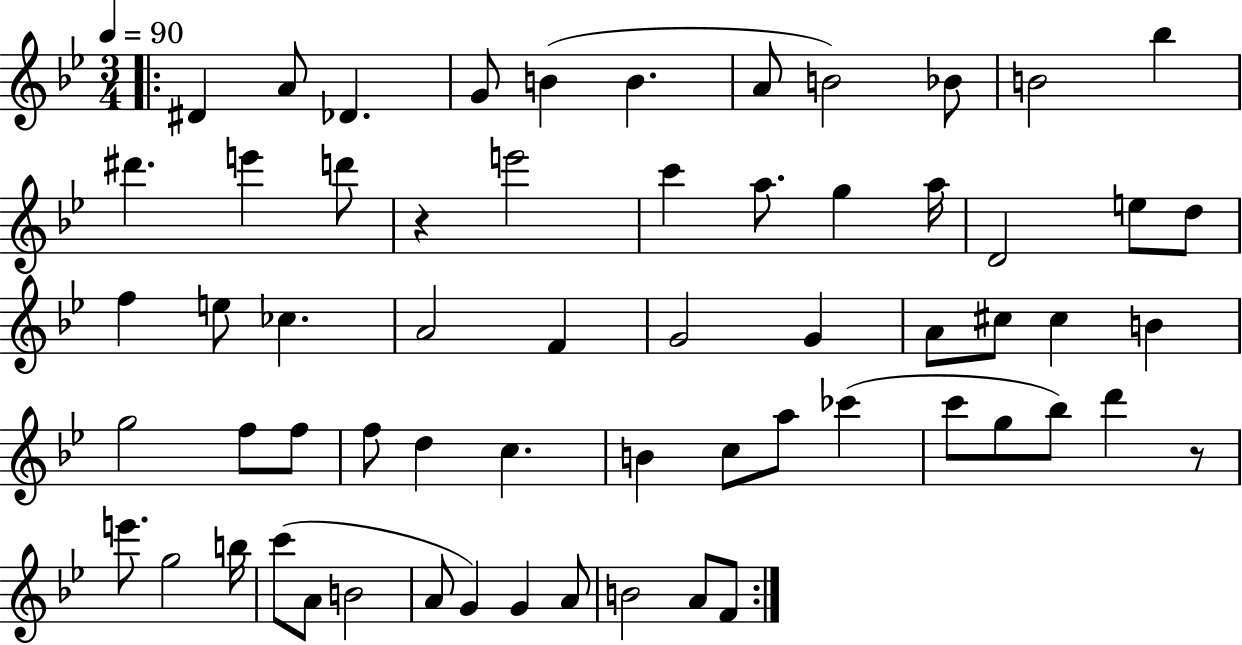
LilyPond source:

{
  \clef treble
  \numericTimeSignature
  \time 3/4
  \key bes \major
  \tempo 4 = 90
  \repeat volta 2 { \bar ".|:" dis'4 a'8 des'4. | g'8 b'4( b'4. | a'8 b'2) bes'8 | b'2 bes''4 | \break dis'''4. e'''4 d'''8 | r4 e'''2 | c'''4 a''8. g''4 a''16 | d'2 e''8 d''8 | \break f''4 e''8 ces''4. | a'2 f'4 | g'2 g'4 | a'8 cis''8 cis''4 b'4 | \break g''2 f''8 f''8 | f''8 d''4 c''4. | b'4 c''8 a''8 ces'''4( | c'''8 g''8 bes''8) d'''4 r8 | \break e'''8. g''2 b''16 | c'''8( a'8 b'2 | a'8 g'4) g'4 a'8 | b'2 a'8 f'8 | \break }
}